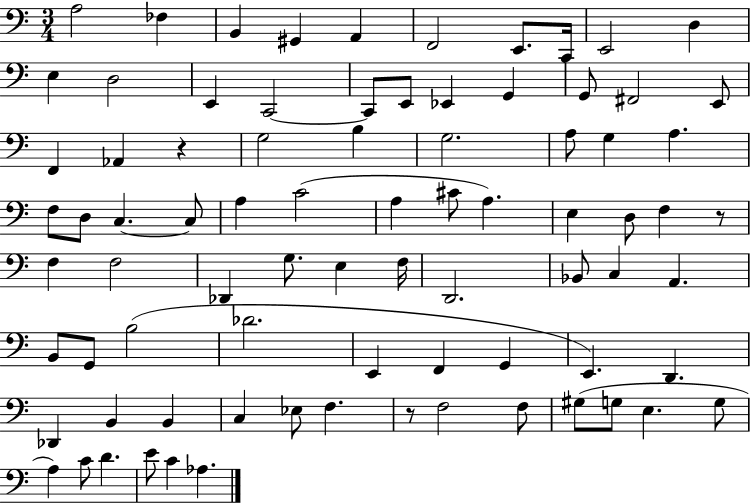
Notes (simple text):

A3/h Fb3/q B2/q G#2/q A2/q F2/h E2/e. C2/s E2/h D3/q E3/q D3/h E2/q C2/h C2/e E2/e Eb2/q G2/q G2/e F#2/h E2/e F2/q Ab2/q R/q G3/h B3/q G3/h. A3/e G3/q A3/q. F3/e D3/e C3/q. C3/e A3/q C4/h A3/q C#4/e A3/q. E3/q D3/e F3/q R/e F3/q F3/h Db2/q G3/e. E3/q F3/s D2/h. Bb2/e C3/q A2/q. B2/e G2/e B3/h Db4/h. E2/q F2/q G2/q E2/q. D2/q. Db2/q B2/q B2/q C3/q Eb3/e F3/q. R/e F3/h F3/e G#3/e G3/e E3/q. G3/e A3/q C4/e D4/q. E4/e C4/q Ab3/q.